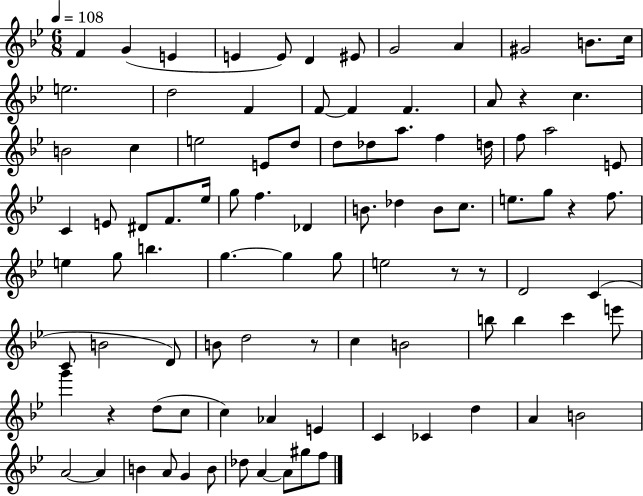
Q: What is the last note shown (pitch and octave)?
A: F5